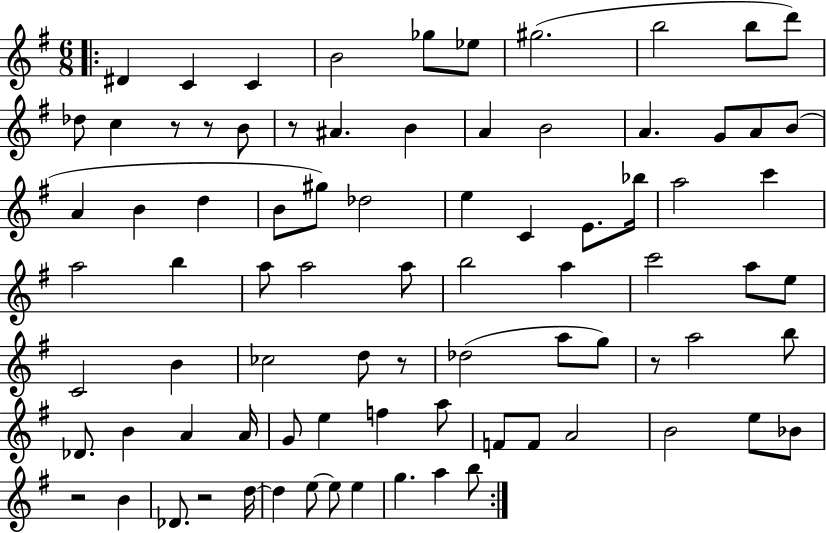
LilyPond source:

{
  \clef treble
  \numericTimeSignature
  \time 6/8
  \key g \major
  \repeat volta 2 { \bar ".|:" dis'4 c'4 c'4 | b'2 ges''8 ees''8 | gis''2.( | b''2 b''8 d'''8) | \break des''8 c''4 r8 r8 b'8 | r8 ais'4. b'4 | a'4 b'2 | a'4. g'8 a'8 b'8( | \break a'4 b'4 d''4 | b'8 gis''8) des''2 | e''4 c'4 e'8. bes''16 | a''2 c'''4 | \break a''2 b''4 | a''8 a''2 a''8 | b''2 a''4 | c'''2 a''8 e''8 | \break c'2 b'4 | ces''2 d''8 r8 | des''2( a''8 g''8) | r8 a''2 b''8 | \break des'8. b'4 a'4 a'16 | g'8 e''4 f''4 a''8 | f'8 f'8 a'2 | b'2 e''8 bes'8 | \break r2 b'4 | des'8. r2 d''16~ | d''4 e''8~ e''8 e''4 | g''4. a''4 b''8 | \break }
}